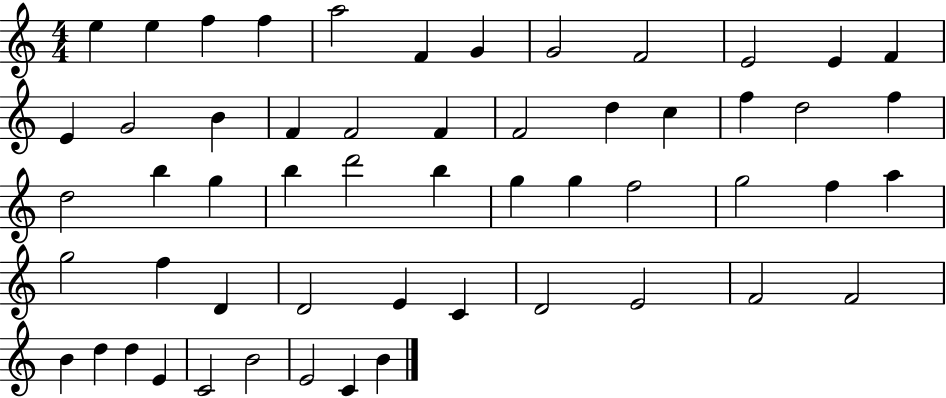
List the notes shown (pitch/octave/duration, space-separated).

E5/q E5/q F5/q F5/q A5/h F4/q G4/q G4/h F4/h E4/h E4/q F4/q E4/q G4/h B4/q F4/q F4/h F4/q F4/h D5/q C5/q F5/q D5/h F5/q D5/h B5/q G5/q B5/q D6/h B5/q G5/q G5/q F5/h G5/h F5/q A5/q G5/h F5/q D4/q D4/h E4/q C4/q D4/h E4/h F4/h F4/h B4/q D5/q D5/q E4/q C4/h B4/h E4/h C4/q B4/q